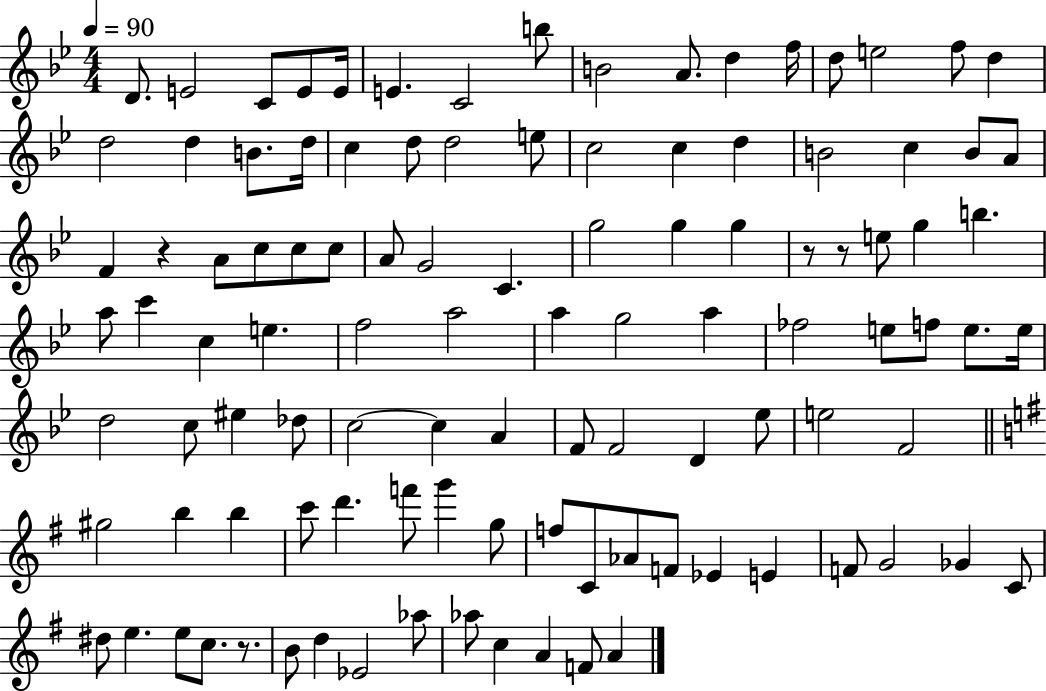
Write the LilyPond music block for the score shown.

{
  \clef treble
  \numericTimeSignature
  \time 4/4
  \key bes \major
  \tempo 4 = 90
  d'8. e'2 c'8 e'8 e'16 | e'4. c'2 b''8 | b'2 a'8. d''4 f''16 | d''8 e''2 f''8 d''4 | \break d''2 d''4 b'8. d''16 | c''4 d''8 d''2 e''8 | c''2 c''4 d''4 | b'2 c''4 b'8 a'8 | \break f'4 r4 a'8 c''8 c''8 c''8 | a'8 g'2 c'4. | g''2 g''4 g''4 | r8 r8 e''8 g''4 b''4. | \break a''8 c'''4 c''4 e''4. | f''2 a''2 | a''4 g''2 a''4 | fes''2 e''8 f''8 e''8. e''16 | \break d''2 c''8 eis''4 des''8 | c''2~ c''4 a'4 | f'8 f'2 d'4 ees''8 | e''2 f'2 | \break \bar "||" \break \key e \minor gis''2 b''4 b''4 | c'''8 d'''4. f'''8 g'''4 g''8 | f''8 c'8 aes'8 f'8 ees'4 e'4 | f'8 g'2 ges'4 c'8 | \break dis''8 e''4. e''8 c''8. r8. | b'8 d''4 ees'2 aes''8 | aes''8 c''4 a'4 f'8 a'4 | \bar "|."
}